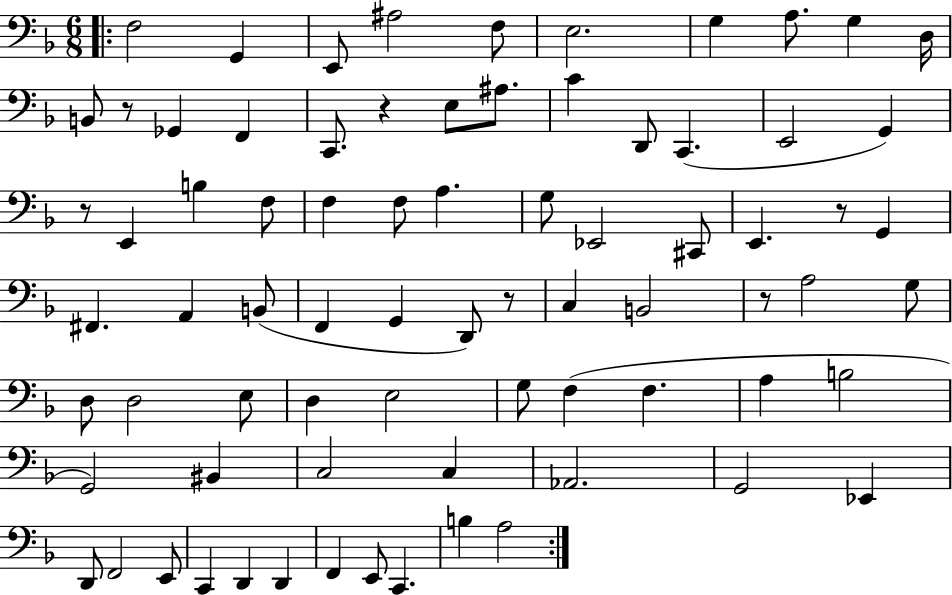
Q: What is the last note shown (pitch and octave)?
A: A3